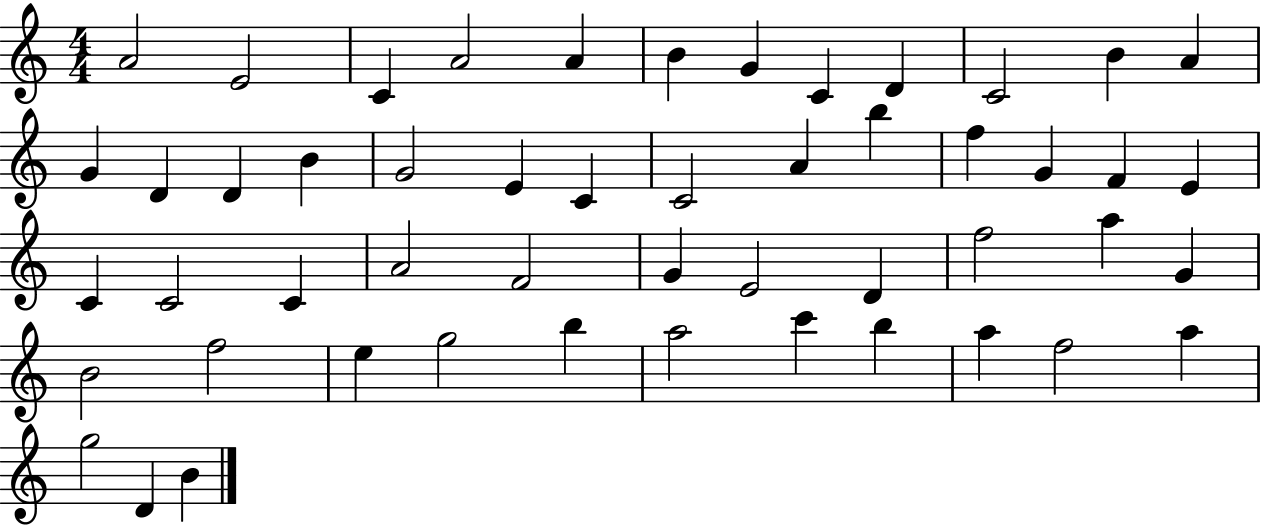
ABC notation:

X:1
T:
M:4/4
L:1/8
K:C
A4 E4 | C2 A4 A2 | B2 G2 C2 D2 | C4 B2 A2 |
G2 D2 D2 B2 | G4 E2 C2 | C4 A2 b2 | f2 G2 F2 E2 |
C2 C4 C2 | A4 F4 | G2 E4 D2 | f4 a2 G2 |
B4 f4 | e2 g4 b2 | a4 c'2 b2 | a2 f4 a2 |
g4 D2 B2 |]